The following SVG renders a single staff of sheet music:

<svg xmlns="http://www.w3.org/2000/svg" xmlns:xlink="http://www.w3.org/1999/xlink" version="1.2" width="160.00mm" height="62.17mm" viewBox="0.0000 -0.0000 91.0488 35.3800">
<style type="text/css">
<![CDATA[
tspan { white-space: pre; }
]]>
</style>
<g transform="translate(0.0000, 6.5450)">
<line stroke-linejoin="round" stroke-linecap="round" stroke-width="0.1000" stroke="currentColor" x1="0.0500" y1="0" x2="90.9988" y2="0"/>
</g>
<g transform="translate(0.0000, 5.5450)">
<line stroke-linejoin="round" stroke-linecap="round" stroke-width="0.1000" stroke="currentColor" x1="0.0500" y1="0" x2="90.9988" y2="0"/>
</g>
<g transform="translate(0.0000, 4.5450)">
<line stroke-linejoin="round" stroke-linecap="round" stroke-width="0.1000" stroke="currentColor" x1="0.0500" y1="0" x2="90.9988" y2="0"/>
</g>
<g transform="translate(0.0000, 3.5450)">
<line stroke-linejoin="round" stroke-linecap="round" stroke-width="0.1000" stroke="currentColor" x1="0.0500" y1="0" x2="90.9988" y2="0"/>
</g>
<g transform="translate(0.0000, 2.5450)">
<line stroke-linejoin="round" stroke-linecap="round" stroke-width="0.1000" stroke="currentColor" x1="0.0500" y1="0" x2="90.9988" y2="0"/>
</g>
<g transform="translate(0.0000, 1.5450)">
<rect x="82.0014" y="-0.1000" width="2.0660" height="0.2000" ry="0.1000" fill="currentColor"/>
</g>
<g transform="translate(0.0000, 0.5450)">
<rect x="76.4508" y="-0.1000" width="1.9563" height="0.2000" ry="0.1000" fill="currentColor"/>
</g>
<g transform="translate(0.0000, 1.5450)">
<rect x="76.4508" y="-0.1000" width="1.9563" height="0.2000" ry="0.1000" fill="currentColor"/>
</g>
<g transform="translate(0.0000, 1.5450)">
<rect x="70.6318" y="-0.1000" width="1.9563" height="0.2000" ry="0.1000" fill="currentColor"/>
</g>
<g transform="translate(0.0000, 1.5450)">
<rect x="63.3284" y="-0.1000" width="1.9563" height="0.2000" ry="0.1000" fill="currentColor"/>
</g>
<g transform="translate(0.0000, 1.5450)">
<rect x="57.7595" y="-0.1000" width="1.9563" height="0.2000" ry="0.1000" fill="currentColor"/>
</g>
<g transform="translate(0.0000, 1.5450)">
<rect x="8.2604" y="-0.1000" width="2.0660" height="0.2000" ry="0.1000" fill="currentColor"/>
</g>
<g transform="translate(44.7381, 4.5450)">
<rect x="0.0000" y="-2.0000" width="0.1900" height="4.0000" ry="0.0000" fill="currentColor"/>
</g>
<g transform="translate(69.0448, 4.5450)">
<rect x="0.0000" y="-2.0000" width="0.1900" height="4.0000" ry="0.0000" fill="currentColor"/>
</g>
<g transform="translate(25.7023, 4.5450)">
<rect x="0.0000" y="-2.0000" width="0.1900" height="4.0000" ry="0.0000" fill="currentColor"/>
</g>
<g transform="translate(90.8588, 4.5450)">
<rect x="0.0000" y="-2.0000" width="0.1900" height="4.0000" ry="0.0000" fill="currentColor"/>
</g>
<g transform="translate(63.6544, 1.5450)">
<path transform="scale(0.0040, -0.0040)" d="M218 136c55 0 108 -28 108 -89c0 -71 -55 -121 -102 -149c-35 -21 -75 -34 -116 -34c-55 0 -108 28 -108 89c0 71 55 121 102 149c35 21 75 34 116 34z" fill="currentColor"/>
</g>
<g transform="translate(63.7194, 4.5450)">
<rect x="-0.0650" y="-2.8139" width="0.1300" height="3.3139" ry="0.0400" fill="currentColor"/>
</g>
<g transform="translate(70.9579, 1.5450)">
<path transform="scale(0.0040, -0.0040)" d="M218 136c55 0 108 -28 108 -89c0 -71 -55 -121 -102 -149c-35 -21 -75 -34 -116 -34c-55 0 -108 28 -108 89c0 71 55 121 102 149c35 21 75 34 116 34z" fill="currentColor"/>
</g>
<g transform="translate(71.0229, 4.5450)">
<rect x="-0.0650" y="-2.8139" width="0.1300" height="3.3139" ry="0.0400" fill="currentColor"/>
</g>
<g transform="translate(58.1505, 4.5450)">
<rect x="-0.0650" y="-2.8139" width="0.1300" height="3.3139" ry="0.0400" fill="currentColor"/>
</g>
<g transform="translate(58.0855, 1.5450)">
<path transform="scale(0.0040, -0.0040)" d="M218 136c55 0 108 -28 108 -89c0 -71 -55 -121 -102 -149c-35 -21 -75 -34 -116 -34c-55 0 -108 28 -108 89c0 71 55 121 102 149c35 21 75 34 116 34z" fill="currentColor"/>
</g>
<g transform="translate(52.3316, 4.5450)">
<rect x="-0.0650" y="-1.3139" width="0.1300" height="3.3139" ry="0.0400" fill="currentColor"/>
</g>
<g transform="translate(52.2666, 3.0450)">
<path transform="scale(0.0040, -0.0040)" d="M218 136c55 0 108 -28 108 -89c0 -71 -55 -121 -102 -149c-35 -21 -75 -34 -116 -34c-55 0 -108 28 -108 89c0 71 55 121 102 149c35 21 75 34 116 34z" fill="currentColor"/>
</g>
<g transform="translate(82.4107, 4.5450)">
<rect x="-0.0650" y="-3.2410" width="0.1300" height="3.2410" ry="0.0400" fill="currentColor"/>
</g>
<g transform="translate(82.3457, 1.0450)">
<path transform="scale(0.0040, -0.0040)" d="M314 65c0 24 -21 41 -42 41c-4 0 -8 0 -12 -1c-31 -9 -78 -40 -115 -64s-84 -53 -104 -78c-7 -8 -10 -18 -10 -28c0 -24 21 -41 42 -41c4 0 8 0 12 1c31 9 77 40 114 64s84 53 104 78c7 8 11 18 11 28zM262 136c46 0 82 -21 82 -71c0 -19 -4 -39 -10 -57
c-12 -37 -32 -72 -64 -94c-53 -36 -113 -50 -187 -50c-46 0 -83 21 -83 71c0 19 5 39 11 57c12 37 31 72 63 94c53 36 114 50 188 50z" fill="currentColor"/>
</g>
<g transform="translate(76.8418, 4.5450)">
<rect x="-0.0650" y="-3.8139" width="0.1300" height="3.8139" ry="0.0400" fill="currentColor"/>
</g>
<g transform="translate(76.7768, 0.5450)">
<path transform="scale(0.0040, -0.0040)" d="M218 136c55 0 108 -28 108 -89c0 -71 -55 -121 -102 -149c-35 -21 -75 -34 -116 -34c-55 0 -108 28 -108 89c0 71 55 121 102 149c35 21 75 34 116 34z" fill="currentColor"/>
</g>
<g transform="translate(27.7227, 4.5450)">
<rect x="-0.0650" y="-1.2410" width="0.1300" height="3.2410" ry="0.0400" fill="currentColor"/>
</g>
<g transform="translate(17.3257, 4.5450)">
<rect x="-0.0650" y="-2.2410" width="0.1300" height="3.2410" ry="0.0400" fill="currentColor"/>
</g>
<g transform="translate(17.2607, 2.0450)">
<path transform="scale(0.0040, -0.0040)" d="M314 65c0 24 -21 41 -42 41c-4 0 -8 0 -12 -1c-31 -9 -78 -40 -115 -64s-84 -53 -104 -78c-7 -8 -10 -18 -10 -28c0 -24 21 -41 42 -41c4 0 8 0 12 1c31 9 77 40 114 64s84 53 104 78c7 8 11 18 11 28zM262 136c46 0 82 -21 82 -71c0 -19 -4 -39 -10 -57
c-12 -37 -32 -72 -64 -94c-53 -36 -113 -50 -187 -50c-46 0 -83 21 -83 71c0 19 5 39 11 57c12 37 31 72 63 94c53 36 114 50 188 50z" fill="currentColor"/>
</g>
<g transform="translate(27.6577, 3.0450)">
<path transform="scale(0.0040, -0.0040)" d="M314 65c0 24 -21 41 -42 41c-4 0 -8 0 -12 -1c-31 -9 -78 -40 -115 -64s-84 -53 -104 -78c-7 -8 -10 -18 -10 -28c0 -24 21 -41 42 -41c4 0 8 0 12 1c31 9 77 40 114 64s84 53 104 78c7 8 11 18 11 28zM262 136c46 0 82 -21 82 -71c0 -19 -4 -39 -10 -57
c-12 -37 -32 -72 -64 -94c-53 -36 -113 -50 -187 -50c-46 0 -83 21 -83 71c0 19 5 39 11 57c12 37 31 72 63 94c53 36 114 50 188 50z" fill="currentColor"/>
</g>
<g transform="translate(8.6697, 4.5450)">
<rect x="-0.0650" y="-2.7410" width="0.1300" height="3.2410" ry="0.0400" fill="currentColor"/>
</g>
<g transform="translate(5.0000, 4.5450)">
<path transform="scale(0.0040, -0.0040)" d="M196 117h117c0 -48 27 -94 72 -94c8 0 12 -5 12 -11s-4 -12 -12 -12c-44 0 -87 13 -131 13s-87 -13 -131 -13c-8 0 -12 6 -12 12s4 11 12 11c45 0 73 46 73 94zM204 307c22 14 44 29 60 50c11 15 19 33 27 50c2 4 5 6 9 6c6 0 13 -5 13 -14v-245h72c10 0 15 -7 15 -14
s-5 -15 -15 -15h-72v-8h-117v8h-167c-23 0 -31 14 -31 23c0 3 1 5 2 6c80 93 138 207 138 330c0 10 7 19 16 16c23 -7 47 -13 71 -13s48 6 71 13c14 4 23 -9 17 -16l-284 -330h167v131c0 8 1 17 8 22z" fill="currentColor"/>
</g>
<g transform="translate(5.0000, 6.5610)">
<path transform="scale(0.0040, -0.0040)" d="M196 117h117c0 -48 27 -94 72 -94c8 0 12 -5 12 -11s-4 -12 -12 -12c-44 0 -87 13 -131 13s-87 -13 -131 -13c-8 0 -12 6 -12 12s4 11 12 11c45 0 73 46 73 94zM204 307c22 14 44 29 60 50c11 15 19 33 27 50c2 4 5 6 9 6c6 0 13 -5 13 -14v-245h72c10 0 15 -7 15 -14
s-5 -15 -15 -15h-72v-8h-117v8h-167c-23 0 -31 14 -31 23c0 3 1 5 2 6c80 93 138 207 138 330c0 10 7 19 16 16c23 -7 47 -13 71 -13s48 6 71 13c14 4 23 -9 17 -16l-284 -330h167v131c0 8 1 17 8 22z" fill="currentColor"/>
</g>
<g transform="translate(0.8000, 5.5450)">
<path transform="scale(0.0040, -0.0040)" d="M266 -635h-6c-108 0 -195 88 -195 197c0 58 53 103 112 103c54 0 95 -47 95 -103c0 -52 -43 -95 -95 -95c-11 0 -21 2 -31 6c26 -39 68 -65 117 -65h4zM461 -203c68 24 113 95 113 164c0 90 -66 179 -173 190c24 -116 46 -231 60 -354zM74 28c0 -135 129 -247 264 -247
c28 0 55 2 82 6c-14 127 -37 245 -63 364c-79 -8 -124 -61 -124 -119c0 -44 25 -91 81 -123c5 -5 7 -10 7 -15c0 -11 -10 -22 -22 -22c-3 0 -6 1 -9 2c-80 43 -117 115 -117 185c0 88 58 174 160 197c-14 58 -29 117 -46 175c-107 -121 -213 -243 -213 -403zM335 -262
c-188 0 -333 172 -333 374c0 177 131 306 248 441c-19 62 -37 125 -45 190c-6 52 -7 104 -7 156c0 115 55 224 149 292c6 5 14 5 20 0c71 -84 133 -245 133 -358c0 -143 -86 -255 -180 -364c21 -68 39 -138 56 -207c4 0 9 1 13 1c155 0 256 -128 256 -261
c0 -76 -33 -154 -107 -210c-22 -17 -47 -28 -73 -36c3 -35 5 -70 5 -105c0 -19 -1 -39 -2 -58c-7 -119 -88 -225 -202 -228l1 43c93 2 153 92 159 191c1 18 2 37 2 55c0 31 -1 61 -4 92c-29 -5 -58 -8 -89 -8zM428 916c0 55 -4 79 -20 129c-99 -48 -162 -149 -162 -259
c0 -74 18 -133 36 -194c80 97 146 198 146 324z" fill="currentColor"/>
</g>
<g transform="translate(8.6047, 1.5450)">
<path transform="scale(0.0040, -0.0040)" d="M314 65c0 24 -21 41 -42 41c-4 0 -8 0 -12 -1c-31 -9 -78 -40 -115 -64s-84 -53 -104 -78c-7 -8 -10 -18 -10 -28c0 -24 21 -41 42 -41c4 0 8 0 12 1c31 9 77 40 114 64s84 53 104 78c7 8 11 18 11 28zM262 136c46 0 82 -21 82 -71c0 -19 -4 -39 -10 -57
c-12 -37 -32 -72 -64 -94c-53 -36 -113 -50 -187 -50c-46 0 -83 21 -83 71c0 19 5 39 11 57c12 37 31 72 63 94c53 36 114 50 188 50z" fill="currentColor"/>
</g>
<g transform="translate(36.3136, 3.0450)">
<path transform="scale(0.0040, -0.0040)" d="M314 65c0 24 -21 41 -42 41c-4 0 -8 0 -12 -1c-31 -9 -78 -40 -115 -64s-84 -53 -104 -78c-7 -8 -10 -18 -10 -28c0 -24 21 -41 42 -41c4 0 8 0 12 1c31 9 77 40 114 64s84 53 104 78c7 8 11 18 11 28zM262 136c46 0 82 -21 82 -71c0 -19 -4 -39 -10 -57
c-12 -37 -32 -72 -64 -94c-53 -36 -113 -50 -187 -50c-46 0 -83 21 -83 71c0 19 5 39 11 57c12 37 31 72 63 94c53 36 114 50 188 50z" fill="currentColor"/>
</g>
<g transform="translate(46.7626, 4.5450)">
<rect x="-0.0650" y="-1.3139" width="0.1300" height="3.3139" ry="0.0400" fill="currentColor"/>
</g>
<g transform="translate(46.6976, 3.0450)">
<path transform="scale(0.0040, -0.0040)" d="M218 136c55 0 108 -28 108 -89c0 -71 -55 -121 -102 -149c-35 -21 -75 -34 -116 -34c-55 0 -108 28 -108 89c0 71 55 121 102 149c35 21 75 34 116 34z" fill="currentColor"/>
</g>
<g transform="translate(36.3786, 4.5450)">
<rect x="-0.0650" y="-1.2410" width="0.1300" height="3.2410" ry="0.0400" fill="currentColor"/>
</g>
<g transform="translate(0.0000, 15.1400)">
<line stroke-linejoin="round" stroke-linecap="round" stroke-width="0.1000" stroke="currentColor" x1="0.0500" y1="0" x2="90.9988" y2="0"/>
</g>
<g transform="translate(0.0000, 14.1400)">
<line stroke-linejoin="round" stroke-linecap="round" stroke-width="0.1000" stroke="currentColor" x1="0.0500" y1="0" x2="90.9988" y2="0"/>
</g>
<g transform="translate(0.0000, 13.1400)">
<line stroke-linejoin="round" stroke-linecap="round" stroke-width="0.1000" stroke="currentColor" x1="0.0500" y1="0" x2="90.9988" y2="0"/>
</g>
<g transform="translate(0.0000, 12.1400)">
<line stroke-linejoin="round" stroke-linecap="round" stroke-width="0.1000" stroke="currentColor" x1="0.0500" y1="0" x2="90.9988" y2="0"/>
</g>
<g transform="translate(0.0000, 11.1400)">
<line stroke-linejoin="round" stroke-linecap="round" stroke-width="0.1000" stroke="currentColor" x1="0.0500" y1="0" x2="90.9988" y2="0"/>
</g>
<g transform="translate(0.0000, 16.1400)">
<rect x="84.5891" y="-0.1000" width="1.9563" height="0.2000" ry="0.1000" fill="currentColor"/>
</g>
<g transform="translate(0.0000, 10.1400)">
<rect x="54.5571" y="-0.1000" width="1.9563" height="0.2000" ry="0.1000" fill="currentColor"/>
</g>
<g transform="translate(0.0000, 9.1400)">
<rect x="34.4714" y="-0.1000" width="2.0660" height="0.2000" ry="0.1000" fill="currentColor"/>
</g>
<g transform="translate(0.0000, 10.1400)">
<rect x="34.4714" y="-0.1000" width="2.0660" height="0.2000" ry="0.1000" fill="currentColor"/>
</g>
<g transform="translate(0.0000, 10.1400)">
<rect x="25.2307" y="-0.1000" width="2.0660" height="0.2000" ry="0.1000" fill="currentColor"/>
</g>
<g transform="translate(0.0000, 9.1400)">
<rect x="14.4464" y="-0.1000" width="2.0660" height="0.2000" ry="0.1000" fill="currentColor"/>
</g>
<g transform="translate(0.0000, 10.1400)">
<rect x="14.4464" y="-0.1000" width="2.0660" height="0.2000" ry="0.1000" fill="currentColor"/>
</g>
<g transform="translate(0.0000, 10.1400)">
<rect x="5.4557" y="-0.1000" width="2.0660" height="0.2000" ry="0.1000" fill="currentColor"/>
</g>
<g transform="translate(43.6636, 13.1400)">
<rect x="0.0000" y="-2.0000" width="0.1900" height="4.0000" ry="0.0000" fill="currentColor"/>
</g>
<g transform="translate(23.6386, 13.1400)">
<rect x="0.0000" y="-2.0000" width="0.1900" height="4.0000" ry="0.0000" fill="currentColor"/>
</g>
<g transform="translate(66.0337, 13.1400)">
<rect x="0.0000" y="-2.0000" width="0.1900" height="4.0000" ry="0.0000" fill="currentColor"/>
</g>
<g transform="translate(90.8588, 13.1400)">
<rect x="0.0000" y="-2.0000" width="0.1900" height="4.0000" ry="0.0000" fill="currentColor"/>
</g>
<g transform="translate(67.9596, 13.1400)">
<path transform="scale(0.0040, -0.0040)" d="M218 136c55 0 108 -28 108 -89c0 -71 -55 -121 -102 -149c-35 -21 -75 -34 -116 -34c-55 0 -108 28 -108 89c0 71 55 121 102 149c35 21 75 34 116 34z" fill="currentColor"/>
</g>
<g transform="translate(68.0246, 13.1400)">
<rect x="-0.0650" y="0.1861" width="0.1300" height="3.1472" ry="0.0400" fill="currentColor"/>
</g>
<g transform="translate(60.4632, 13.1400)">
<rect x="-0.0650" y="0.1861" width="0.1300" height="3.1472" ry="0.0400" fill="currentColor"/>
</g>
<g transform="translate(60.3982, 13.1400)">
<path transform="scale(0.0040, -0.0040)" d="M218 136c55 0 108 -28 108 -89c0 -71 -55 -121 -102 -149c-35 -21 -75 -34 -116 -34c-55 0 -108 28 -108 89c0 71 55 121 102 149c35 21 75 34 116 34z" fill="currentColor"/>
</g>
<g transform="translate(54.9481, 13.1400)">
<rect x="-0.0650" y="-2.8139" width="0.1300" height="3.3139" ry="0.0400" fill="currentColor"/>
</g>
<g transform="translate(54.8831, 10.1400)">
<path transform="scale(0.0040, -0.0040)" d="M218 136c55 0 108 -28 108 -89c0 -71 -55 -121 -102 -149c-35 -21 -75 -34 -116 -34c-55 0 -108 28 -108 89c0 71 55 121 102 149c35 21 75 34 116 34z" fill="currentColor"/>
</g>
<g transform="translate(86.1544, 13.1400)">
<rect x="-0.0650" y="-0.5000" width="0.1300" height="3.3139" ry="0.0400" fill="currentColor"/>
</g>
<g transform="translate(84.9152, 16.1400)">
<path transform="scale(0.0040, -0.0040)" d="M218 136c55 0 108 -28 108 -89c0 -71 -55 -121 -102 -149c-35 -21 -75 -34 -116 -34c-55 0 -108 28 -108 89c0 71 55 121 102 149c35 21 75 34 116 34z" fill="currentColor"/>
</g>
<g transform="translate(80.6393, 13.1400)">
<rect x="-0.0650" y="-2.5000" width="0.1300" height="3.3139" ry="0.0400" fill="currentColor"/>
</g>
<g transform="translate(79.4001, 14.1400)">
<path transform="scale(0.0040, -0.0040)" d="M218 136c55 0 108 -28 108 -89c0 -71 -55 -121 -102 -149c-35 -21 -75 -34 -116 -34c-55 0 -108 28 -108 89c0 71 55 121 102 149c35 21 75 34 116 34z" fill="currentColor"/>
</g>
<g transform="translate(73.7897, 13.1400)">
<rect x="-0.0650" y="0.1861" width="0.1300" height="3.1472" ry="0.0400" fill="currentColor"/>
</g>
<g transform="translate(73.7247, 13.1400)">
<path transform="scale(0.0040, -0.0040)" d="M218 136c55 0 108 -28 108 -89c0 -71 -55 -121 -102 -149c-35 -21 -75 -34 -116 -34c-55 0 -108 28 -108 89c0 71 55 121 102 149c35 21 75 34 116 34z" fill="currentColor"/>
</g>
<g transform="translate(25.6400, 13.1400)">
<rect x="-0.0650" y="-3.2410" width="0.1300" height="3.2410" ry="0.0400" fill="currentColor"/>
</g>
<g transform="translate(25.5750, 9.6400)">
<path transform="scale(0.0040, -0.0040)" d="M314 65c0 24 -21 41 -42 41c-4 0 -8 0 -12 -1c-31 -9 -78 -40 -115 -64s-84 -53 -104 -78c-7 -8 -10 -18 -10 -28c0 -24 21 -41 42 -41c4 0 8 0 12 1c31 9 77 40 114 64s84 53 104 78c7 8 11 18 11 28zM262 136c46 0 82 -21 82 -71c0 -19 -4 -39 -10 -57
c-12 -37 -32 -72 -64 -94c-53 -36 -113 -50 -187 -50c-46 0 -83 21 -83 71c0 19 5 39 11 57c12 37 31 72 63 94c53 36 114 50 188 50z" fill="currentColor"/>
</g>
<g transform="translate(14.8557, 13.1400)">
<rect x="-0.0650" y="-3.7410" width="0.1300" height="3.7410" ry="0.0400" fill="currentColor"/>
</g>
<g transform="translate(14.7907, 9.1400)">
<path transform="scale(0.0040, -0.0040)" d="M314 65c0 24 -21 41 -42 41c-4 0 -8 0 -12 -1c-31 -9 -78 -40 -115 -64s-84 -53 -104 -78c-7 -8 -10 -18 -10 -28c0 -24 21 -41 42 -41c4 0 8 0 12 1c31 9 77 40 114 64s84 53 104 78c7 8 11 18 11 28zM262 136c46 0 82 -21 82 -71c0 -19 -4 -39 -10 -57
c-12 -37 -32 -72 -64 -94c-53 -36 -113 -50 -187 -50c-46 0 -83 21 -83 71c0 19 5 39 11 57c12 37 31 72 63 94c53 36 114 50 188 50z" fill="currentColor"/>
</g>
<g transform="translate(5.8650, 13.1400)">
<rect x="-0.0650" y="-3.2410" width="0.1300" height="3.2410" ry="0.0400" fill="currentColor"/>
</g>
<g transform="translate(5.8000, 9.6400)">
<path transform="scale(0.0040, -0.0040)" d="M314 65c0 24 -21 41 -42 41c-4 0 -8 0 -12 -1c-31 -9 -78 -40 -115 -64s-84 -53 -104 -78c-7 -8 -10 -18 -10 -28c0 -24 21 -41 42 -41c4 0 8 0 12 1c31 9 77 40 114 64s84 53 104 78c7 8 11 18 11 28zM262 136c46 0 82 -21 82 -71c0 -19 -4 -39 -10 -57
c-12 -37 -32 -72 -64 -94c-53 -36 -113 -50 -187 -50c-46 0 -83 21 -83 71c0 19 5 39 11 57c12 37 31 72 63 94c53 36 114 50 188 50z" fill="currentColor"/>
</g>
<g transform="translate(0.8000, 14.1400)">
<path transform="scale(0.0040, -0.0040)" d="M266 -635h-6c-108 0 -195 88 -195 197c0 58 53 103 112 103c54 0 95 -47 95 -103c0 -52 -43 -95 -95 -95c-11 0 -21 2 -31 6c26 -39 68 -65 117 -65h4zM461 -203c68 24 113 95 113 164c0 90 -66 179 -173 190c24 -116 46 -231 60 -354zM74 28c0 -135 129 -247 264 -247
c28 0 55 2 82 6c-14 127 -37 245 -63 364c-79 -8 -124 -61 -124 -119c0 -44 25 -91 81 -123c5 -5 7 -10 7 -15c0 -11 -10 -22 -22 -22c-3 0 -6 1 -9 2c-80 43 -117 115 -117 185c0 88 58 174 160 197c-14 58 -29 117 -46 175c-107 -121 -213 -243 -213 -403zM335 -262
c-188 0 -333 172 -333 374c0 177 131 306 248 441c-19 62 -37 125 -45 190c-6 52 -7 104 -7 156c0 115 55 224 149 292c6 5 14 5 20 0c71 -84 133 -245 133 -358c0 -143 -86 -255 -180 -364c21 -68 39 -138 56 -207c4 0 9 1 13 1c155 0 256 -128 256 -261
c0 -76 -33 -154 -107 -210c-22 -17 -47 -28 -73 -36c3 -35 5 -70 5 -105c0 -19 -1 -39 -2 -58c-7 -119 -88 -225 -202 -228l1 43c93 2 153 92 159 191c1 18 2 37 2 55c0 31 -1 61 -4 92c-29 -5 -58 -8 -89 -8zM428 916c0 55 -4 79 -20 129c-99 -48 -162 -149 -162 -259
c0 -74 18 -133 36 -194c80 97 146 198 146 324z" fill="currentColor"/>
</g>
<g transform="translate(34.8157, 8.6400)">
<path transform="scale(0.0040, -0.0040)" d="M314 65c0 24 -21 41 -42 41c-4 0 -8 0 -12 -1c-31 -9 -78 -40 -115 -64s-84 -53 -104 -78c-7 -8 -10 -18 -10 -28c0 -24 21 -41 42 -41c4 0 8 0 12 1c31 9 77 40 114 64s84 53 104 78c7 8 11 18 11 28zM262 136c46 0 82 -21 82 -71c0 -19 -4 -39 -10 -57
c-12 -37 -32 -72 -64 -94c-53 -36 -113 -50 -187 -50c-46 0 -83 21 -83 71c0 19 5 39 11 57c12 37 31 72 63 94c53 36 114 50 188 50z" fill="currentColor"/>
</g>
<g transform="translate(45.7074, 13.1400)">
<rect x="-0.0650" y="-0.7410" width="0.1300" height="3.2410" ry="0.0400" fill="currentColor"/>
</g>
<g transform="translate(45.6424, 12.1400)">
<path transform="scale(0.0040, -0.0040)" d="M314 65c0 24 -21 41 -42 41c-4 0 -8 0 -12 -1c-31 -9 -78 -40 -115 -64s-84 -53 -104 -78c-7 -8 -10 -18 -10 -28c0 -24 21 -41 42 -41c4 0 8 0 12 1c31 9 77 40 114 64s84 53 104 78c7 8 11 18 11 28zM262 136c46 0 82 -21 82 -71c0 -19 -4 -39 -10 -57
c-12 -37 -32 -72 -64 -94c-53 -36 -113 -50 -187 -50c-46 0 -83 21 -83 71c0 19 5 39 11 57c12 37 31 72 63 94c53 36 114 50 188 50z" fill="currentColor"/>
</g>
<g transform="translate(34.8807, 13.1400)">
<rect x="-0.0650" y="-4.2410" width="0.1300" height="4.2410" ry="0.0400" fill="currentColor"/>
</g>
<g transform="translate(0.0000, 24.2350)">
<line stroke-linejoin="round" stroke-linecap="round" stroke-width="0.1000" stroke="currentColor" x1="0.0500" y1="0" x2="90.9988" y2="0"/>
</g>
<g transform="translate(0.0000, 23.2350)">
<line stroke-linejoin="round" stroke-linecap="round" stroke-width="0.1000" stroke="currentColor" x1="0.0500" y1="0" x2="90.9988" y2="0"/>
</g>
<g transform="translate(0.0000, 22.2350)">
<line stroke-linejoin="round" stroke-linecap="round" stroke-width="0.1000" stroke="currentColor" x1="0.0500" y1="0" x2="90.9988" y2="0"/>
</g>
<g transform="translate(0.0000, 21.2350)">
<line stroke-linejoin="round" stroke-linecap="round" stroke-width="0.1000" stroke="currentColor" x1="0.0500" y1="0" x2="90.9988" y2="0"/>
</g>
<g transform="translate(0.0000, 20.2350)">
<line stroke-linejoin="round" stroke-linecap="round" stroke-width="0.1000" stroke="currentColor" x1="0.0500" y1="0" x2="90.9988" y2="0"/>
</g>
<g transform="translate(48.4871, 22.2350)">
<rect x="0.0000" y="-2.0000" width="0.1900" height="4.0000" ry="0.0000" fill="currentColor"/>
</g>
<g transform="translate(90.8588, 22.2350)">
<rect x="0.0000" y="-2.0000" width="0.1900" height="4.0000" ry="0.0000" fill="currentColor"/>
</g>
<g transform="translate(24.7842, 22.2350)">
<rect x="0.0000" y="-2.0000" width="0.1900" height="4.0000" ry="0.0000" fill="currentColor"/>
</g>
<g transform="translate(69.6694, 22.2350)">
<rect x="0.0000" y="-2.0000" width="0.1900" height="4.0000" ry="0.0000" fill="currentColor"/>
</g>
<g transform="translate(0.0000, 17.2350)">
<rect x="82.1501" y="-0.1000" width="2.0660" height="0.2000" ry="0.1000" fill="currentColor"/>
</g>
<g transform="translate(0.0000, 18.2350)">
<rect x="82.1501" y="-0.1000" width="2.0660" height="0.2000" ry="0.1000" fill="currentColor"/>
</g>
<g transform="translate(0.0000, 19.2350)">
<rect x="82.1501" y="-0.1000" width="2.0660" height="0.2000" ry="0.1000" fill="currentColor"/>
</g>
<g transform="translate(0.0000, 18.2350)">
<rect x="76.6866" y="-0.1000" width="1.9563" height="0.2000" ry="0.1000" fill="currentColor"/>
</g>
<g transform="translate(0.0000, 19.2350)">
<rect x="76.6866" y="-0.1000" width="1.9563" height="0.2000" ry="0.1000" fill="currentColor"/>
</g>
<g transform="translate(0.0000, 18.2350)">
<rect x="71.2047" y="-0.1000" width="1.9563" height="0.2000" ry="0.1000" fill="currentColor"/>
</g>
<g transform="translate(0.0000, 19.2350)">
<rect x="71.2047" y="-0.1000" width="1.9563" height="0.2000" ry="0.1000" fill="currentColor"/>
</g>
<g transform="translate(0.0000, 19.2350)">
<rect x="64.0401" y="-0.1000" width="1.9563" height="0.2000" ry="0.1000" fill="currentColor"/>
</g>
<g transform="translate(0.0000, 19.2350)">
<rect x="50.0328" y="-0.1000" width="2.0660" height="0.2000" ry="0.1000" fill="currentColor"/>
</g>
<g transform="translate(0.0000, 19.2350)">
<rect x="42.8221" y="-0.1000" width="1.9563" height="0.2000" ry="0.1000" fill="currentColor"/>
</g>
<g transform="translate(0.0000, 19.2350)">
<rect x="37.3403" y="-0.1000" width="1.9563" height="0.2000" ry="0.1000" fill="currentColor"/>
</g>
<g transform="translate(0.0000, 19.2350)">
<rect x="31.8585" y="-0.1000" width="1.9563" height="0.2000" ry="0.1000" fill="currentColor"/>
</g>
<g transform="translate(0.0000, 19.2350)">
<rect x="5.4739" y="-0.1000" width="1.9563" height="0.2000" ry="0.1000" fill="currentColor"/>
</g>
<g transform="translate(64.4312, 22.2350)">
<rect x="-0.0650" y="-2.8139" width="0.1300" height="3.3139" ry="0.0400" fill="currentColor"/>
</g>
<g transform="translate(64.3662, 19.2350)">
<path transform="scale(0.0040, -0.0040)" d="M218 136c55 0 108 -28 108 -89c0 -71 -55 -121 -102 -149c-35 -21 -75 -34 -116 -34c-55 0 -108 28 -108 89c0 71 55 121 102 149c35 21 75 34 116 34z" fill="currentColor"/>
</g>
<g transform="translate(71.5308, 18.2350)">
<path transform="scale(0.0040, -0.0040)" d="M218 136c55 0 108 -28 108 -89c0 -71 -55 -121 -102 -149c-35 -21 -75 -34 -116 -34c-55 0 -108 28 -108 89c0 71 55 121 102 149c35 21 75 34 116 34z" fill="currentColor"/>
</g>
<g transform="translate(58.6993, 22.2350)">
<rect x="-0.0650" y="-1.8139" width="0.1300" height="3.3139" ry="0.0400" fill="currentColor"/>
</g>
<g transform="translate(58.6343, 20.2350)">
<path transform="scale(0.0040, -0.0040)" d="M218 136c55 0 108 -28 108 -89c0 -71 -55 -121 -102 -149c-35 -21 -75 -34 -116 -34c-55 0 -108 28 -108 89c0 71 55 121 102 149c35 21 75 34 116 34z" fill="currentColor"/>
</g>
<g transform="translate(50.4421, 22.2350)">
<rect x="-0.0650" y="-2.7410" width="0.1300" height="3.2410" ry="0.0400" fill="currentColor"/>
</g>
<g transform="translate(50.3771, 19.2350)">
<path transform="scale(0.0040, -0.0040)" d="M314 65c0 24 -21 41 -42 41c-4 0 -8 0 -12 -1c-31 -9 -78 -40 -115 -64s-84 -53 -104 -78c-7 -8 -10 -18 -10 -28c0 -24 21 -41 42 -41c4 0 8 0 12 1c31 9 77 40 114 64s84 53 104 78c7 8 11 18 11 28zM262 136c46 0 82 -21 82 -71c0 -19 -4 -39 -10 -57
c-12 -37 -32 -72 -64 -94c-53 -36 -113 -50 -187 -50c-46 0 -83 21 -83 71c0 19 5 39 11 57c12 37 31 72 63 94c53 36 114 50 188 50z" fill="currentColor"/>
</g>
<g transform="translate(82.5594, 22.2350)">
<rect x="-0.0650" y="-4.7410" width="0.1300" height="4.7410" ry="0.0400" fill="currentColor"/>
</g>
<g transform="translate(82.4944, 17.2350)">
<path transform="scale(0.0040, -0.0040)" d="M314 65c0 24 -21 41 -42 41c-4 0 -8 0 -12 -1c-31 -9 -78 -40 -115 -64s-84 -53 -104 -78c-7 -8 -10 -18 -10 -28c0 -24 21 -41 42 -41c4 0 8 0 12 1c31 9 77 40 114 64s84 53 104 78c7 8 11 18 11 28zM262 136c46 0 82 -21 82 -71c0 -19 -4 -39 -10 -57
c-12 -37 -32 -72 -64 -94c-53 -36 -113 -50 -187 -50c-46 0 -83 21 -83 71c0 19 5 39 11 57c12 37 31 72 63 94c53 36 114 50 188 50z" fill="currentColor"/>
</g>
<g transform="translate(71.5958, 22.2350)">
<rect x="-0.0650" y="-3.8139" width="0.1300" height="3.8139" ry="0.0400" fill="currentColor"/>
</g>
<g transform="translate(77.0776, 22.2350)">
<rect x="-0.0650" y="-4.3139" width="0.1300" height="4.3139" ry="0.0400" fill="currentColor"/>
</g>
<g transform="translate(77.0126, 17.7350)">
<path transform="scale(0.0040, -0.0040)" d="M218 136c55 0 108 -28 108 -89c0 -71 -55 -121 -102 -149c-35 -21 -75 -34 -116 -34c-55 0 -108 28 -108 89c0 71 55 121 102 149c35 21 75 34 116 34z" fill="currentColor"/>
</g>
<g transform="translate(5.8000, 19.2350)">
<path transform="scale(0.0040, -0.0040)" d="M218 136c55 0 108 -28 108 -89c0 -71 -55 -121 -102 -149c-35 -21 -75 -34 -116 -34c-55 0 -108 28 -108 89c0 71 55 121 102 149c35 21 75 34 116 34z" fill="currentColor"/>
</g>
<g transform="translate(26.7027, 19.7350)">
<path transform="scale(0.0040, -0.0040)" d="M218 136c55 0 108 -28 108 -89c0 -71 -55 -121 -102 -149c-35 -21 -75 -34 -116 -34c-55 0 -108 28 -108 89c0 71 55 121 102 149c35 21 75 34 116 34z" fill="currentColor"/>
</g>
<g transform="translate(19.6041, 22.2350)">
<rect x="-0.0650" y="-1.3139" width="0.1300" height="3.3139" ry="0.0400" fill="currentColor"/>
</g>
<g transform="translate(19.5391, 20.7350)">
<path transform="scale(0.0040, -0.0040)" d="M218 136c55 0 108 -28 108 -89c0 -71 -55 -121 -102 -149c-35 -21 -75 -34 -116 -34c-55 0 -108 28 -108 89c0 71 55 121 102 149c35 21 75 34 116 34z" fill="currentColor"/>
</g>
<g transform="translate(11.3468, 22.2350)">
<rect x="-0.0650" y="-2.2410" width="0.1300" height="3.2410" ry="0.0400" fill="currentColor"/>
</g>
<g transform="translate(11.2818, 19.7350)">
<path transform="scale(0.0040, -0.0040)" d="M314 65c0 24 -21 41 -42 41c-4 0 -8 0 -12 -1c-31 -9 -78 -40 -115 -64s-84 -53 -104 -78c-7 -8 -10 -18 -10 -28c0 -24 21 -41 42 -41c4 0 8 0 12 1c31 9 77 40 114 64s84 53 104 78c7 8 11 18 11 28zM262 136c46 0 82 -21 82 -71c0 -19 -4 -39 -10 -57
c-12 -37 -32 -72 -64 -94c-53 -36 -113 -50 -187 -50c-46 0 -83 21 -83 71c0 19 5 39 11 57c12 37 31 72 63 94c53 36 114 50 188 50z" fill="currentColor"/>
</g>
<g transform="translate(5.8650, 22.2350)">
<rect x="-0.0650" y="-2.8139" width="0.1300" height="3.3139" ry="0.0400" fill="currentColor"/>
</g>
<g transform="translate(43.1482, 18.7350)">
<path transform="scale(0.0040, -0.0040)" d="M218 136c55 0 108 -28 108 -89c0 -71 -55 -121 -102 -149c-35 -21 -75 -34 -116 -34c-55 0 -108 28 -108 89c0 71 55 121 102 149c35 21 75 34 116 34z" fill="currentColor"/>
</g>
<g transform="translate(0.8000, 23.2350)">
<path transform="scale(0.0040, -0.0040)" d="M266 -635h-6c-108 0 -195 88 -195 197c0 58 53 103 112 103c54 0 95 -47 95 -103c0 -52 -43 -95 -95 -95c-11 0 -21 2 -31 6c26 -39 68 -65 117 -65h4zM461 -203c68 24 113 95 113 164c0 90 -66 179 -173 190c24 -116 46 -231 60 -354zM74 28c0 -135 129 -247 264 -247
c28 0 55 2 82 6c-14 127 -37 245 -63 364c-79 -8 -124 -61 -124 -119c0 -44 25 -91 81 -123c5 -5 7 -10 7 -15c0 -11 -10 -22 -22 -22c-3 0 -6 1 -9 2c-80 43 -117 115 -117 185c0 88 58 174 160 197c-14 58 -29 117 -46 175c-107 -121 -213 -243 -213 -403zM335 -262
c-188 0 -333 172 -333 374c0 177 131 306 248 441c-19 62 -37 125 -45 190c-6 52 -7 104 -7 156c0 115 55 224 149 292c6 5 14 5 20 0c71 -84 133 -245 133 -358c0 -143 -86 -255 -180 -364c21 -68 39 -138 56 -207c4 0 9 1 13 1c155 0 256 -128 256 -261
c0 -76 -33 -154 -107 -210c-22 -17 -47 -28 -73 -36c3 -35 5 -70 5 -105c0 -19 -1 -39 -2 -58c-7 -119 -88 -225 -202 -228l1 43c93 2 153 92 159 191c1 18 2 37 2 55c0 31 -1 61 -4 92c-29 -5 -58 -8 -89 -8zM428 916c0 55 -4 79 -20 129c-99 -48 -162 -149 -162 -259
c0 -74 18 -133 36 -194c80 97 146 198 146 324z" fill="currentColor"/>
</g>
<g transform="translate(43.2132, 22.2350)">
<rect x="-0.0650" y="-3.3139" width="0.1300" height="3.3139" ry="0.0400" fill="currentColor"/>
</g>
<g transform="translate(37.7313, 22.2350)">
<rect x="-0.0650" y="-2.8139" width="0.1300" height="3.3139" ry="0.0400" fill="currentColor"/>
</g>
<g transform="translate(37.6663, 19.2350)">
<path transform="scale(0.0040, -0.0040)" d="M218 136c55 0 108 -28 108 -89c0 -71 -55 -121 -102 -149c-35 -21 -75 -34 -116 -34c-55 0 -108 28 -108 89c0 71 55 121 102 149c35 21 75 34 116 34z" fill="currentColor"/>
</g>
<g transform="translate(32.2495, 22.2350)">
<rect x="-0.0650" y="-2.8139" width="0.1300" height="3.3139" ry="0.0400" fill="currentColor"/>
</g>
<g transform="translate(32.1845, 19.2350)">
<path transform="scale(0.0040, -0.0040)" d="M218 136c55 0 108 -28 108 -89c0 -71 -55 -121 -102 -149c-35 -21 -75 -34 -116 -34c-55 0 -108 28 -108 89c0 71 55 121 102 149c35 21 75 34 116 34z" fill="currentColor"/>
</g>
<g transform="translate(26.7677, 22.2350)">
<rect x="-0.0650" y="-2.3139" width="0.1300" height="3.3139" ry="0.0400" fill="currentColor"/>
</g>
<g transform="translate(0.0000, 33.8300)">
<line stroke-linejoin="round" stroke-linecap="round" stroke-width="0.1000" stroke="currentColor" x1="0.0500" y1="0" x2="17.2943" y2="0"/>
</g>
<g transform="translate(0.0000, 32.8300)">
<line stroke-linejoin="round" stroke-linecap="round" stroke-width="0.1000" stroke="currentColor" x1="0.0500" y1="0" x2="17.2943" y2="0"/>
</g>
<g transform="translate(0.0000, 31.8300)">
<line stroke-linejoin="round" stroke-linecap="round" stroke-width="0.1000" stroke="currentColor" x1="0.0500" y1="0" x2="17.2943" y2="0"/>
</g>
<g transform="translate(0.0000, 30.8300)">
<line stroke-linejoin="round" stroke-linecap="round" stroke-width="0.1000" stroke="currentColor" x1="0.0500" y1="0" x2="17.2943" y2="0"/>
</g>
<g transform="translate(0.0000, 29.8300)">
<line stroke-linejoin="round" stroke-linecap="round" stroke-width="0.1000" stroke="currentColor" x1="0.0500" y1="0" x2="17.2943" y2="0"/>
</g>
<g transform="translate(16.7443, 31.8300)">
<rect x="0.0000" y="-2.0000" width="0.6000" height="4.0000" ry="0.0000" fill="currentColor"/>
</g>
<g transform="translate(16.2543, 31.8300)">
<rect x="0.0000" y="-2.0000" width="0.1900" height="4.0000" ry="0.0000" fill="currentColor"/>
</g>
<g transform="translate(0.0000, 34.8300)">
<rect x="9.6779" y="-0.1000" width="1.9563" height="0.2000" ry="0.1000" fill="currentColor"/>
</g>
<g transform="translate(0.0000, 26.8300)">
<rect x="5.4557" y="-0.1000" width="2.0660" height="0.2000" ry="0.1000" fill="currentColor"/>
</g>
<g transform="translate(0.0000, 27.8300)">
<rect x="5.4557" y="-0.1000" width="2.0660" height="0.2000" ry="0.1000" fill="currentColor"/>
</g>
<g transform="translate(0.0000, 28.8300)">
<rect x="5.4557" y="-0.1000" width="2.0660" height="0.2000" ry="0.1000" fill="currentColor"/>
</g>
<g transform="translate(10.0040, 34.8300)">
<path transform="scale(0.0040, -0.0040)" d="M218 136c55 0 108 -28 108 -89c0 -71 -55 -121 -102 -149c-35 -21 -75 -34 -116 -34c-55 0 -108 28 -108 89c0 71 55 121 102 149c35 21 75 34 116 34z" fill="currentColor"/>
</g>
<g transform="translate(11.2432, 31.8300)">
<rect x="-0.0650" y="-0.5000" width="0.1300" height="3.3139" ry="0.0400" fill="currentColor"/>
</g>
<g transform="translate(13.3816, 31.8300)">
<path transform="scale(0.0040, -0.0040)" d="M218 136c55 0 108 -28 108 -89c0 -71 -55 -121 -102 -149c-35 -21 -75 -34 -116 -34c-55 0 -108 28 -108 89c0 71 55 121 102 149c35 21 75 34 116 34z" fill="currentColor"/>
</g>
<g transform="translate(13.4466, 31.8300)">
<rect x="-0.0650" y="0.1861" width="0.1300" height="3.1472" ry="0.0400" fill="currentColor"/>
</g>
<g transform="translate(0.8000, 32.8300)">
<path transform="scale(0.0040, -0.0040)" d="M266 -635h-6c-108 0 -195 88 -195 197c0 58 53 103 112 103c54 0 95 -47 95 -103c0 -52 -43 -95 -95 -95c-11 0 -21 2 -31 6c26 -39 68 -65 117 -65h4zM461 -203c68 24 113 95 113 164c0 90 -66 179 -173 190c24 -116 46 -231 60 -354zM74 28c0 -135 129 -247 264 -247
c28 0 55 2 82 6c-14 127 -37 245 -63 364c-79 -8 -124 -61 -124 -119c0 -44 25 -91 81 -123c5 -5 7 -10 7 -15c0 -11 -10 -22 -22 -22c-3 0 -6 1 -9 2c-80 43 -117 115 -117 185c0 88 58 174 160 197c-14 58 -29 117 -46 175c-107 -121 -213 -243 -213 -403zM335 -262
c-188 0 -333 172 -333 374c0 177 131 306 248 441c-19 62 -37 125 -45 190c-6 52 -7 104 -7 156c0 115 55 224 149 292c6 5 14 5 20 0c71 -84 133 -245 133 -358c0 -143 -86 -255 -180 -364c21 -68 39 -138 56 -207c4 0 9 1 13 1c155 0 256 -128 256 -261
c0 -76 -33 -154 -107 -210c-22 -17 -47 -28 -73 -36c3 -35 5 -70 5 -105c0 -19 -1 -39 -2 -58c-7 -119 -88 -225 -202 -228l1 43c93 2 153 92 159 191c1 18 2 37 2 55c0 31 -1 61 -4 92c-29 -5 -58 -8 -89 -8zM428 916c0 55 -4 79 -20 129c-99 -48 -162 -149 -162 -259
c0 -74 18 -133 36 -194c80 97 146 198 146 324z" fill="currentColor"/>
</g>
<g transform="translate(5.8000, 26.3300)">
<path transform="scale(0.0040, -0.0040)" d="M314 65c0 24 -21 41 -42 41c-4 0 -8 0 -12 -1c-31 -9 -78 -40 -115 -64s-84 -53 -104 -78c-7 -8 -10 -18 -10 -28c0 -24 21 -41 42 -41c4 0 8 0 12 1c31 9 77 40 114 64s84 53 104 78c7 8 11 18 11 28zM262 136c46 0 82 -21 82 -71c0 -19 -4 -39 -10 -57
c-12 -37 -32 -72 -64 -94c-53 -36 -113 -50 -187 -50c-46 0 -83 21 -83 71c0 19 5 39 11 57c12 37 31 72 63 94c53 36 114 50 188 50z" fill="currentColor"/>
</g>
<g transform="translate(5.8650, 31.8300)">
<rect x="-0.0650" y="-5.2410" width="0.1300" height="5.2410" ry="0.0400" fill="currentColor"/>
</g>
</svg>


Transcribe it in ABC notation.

X:1
T:
M:4/4
L:1/8
K:C
a4 g4 | e4 e4 | e2 e2 a2 a2 | a2 c'2 b4 |
b4 c'4 | b4 d'4 | d4 a2 B2 | B2 B2 G2 C2 |
a2 g4 e2 | g2 a2 a2 b2 | a4 f2 a2 | c'2 d'2 e'4 |
f'4 C2 B2 |]